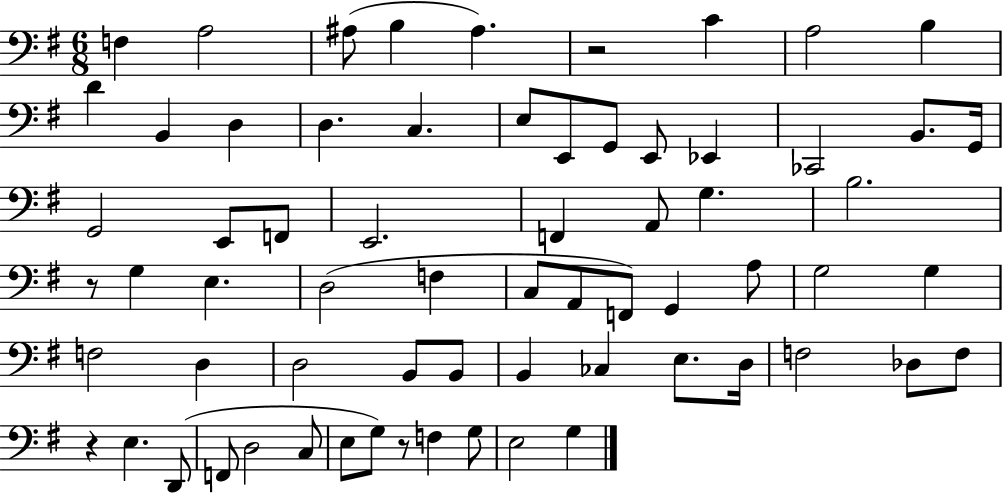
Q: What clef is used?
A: bass